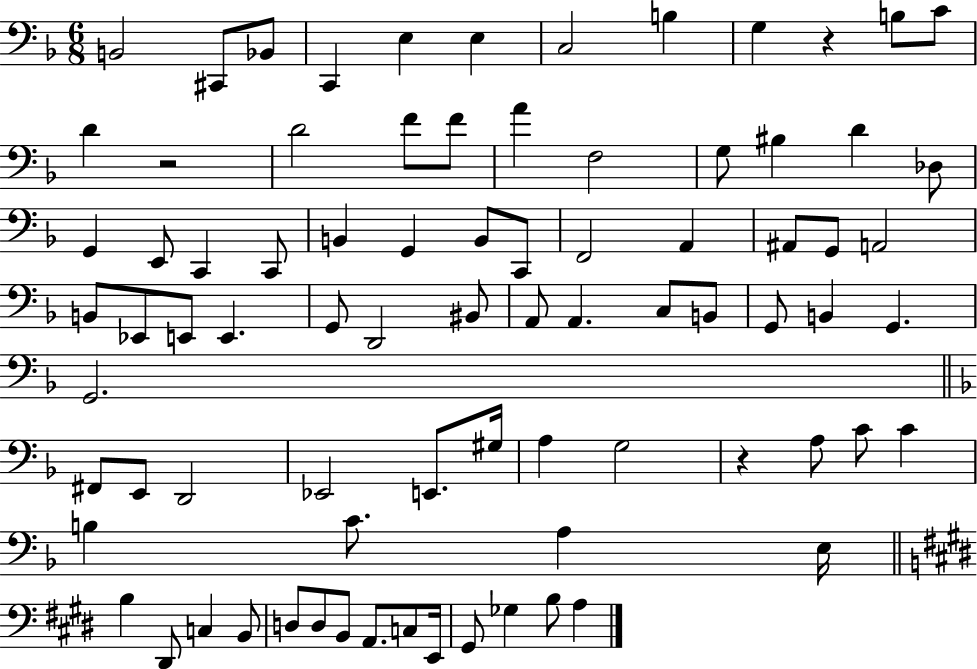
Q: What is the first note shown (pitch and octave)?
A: B2